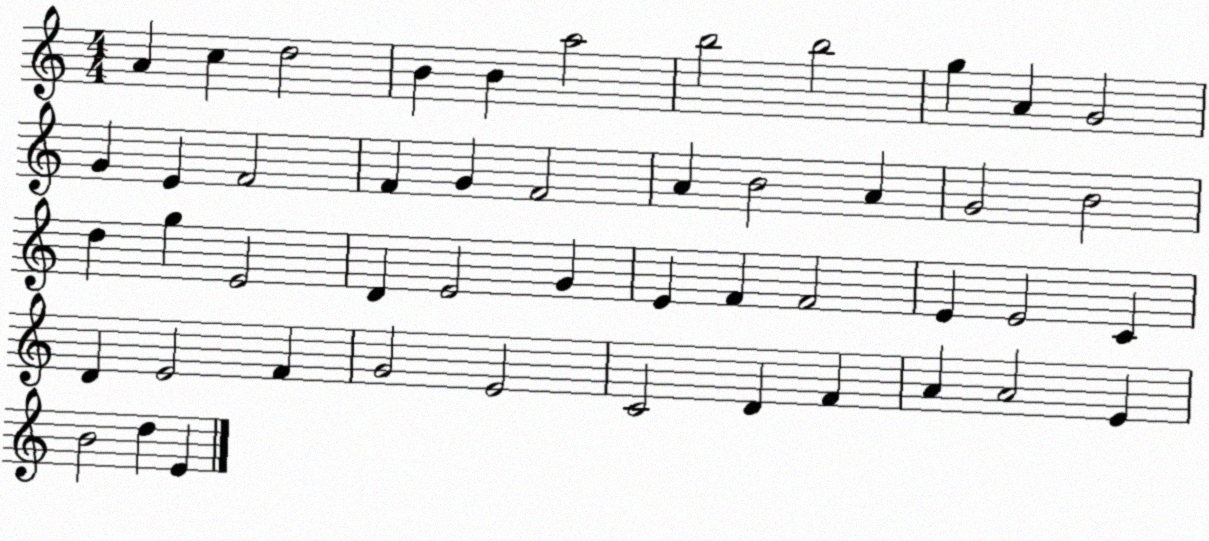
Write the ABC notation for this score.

X:1
T:
M:4/4
L:1/8
K:C
A2 c2 d4 | B2 B2 a4 | b4 b4 | g2 A2 G4 |
G2 E2 F4 | F2 G2 F4 | A2 B4 A2 | G4 B4 |
d2 g2 E4 | D2 E4 G2 | E2 F2 F4 | E2 E4 C2 |
D2 E4 F2 | G4 E4 | C4 D2 F2 | A2 A4 E2 |
B4 d2 E2 |]